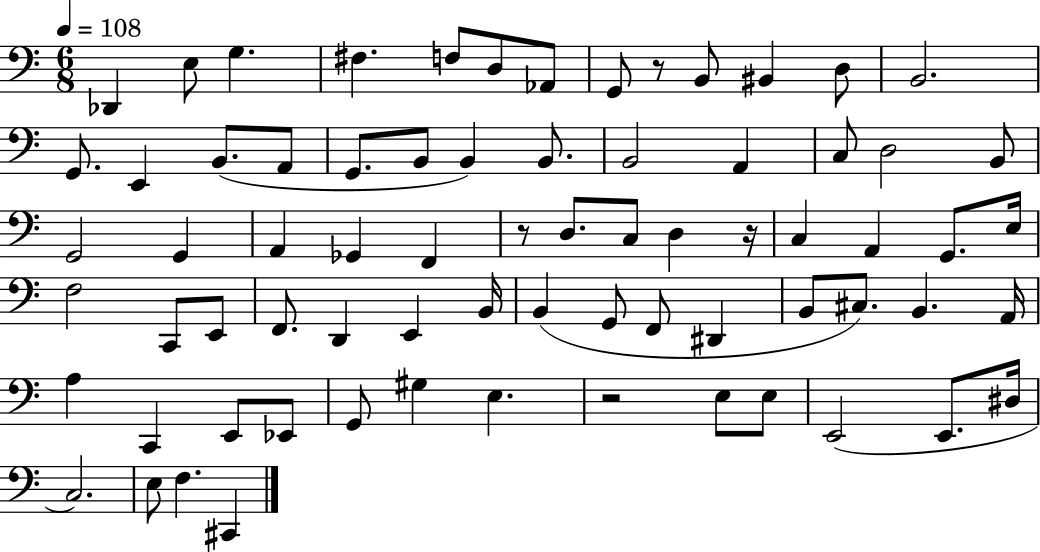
Db2/q E3/e G3/q. F#3/q. F3/e D3/e Ab2/e G2/e R/e B2/e B#2/q D3/e B2/h. G2/e. E2/q B2/e. A2/e G2/e. B2/e B2/q B2/e. B2/h A2/q C3/e D3/h B2/e G2/h G2/q A2/q Gb2/q F2/q R/e D3/e. C3/e D3/q R/s C3/q A2/q G2/e. E3/s F3/h C2/e E2/e F2/e. D2/q E2/q B2/s B2/q G2/e F2/e D#2/q B2/e C#3/e. B2/q. A2/s A3/q C2/q E2/e Eb2/e G2/e G#3/q E3/q. R/h E3/e E3/e E2/h E2/e. D#3/s C3/h. E3/e F3/q. C#2/q